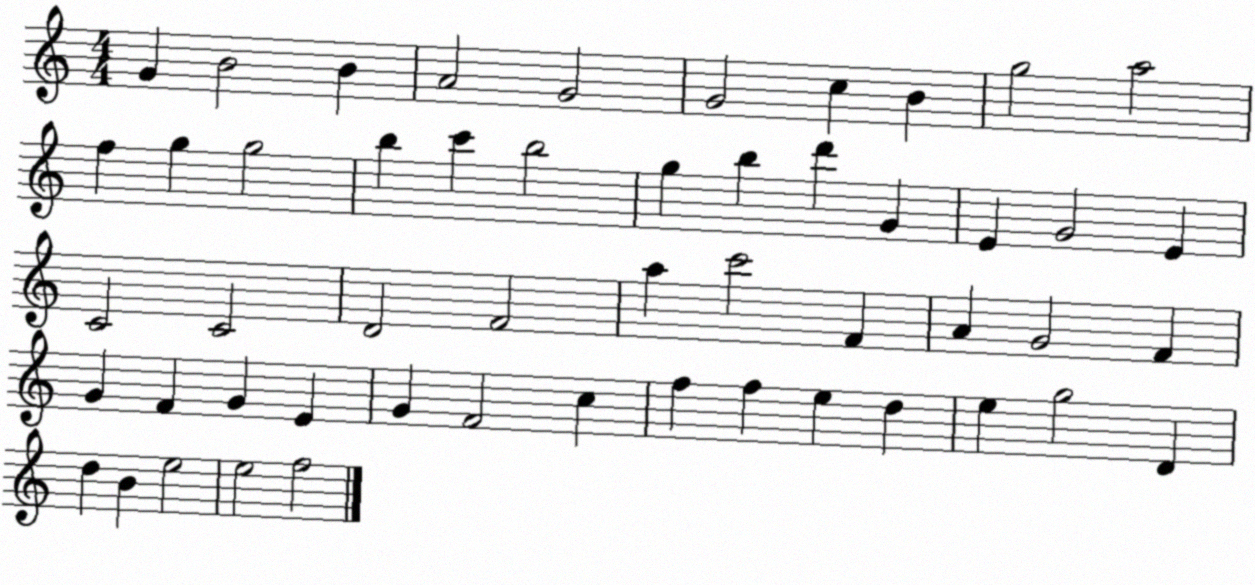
X:1
T:
M:4/4
L:1/8
K:C
G2 B4 B2 | A4 G4 | G4 c2 B2 | g4 a4 |
f2 g2 g4 | b2 c'2 b4 | g2 b2 d'2 G2 | E2 G4 E2 |
C4 C4 | D4 F4 | a2 c'4 F2 | A2 G4 F2 |
G2 F2 G2 E2 | G2 F4 c2 | f2 f2 e2 d2 | e2 g4 D2 |
d2 B2 e4 | e4 f4 |]